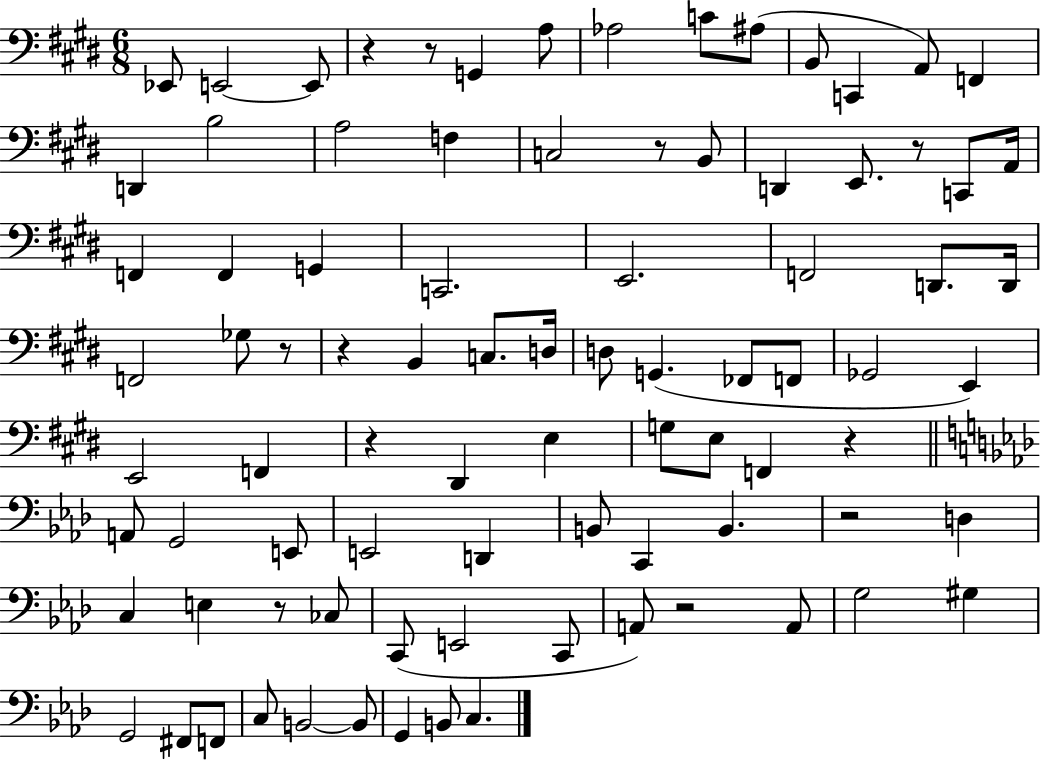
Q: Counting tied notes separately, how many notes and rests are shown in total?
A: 87